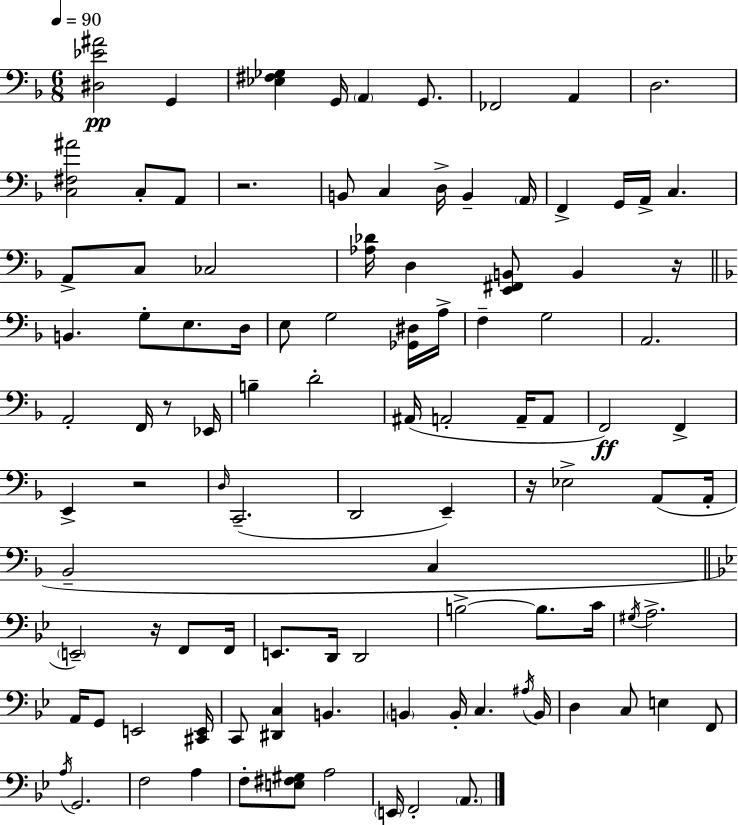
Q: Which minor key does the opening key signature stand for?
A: D minor